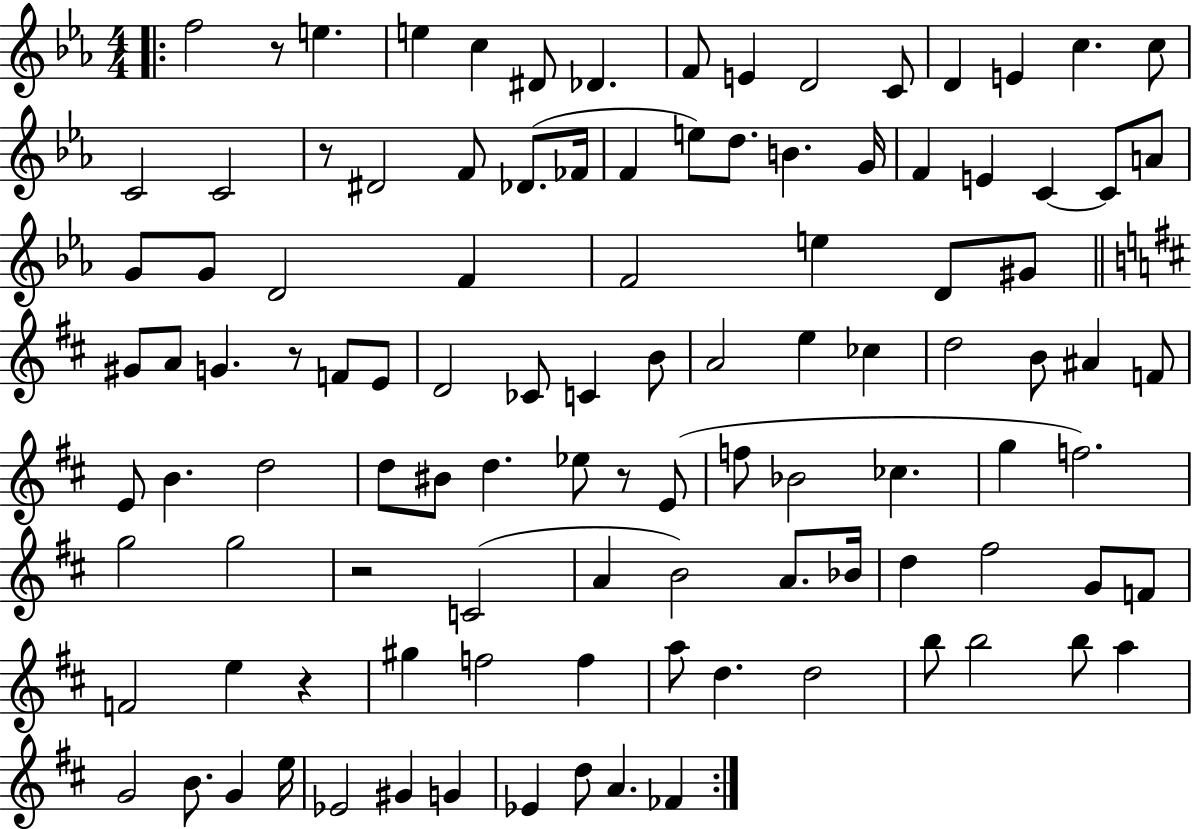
F5/h R/e E5/q. E5/q C5/q D#4/e Db4/q. F4/e E4/q D4/h C4/e D4/q E4/q C5/q. C5/e C4/h C4/h R/e D#4/h F4/e Db4/e. Fb4/s F4/q E5/e D5/e. B4/q. G4/s F4/q E4/q C4/q C4/e A4/e G4/e G4/e D4/h F4/q F4/h E5/q D4/e G#4/e G#4/e A4/e G4/q. R/e F4/e E4/e D4/h Cb4/e C4/q B4/e A4/h E5/q Cb5/q D5/h B4/e A#4/q F4/e E4/e B4/q. D5/h D5/e B#4/e D5/q. Eb5/e R/e E4/e F5/e Bb4/h Cb5/q. G5/q F5/h. G5/h G5/h R/h C4/h A4/q B4/h A4/e. Bb4/s D5/q F#5/h G4/e F4/e F4/h E5/q R/q G#5/q F5/h F5/q A5/e D5/q. D5/h B5/e B5/h B5/e A5/q G4/h B4/e. G4/q E5/s Eb4/h G#4/q G4/q Eb4/q D5/e A4/q. Fb4/q